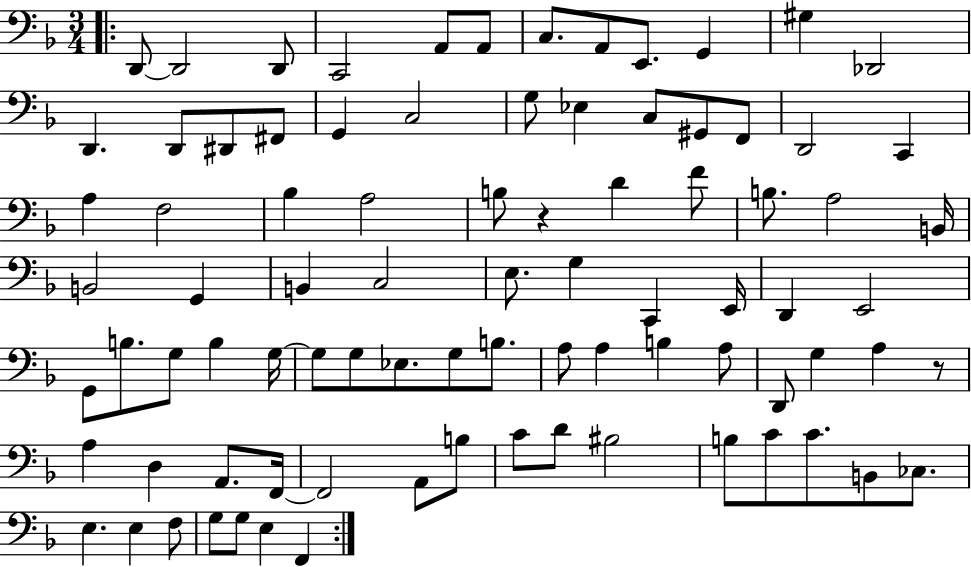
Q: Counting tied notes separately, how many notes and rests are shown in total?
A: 86